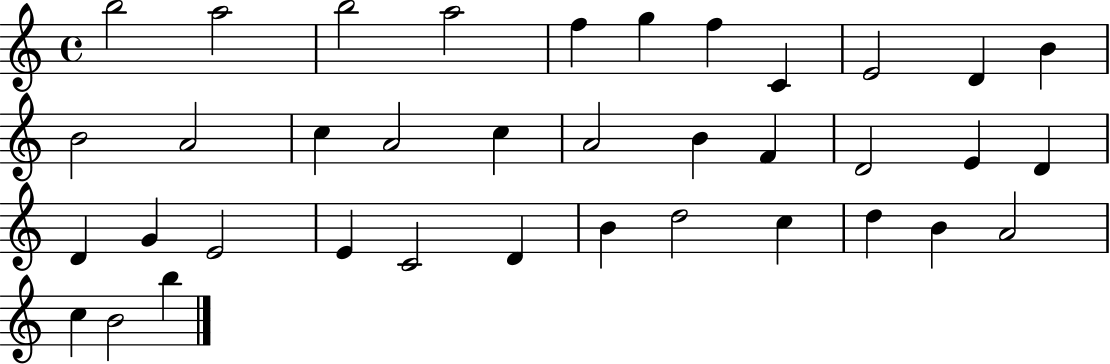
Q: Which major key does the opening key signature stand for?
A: C major